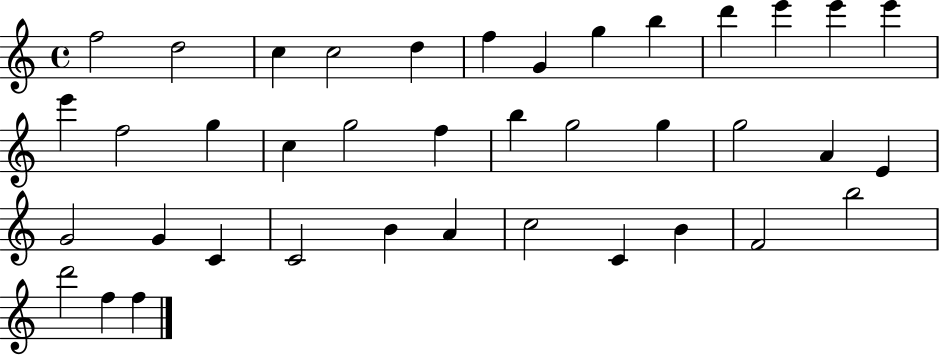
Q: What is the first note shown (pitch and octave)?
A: F5